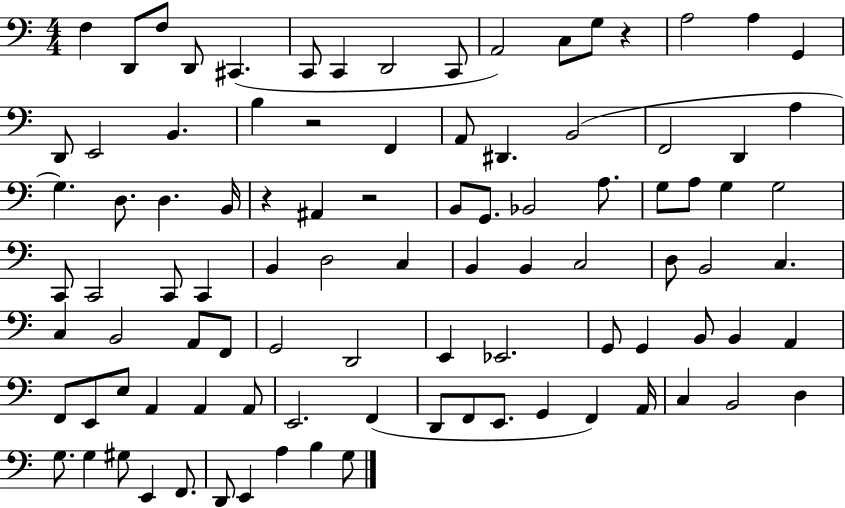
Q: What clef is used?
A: bass